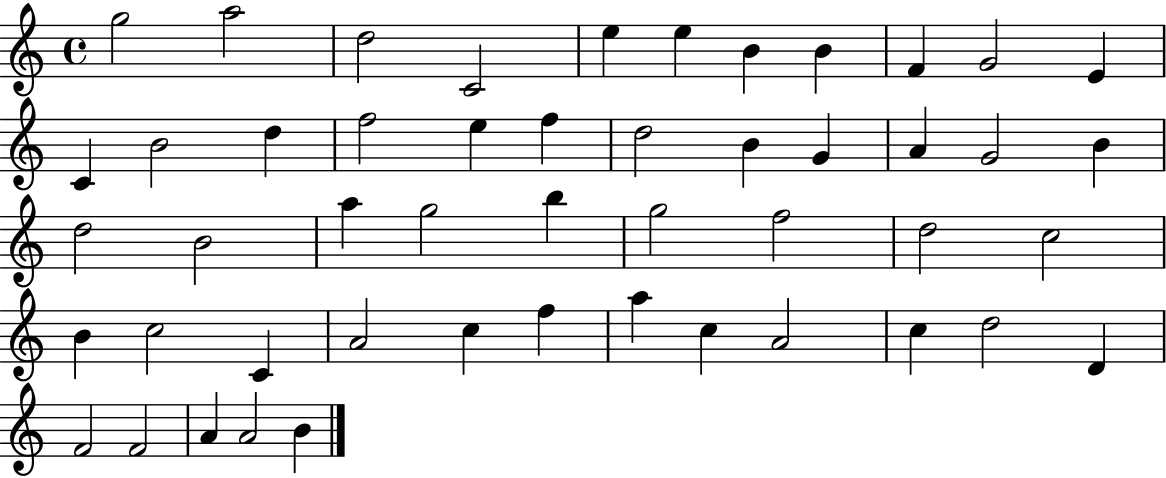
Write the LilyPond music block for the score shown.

{
  \clef treble
  \time 4/4
  \defaultTimeSignature
  \key c \major
  g''2 a''2 | d''2 c'2 | e''4 e''4 b'4 b'4 | f'4 g'2 e'4 | \break c'4 b'2 d''4 | f''2 e''4 f''4 | d''2 b'4 g'4 | a'4 g'2 b'4 | \break d''2 b'2 | a''4 g''2 b''4 | g''2 f''2 | d''2 c''2 | \break b'4 c''2 c'4 | a'2 c''4 f''4 | a''4 c''4 a'2 | c''4 d''2 d'4 | \break f'2 f'2 | a'4 a'2 b'4 | \bar "|."
}